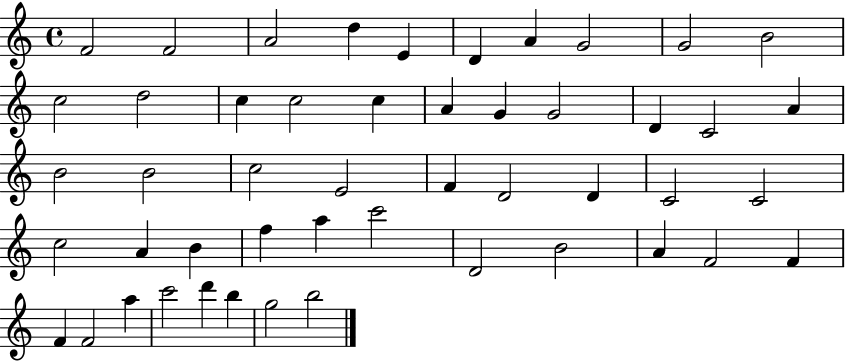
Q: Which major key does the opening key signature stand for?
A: C major